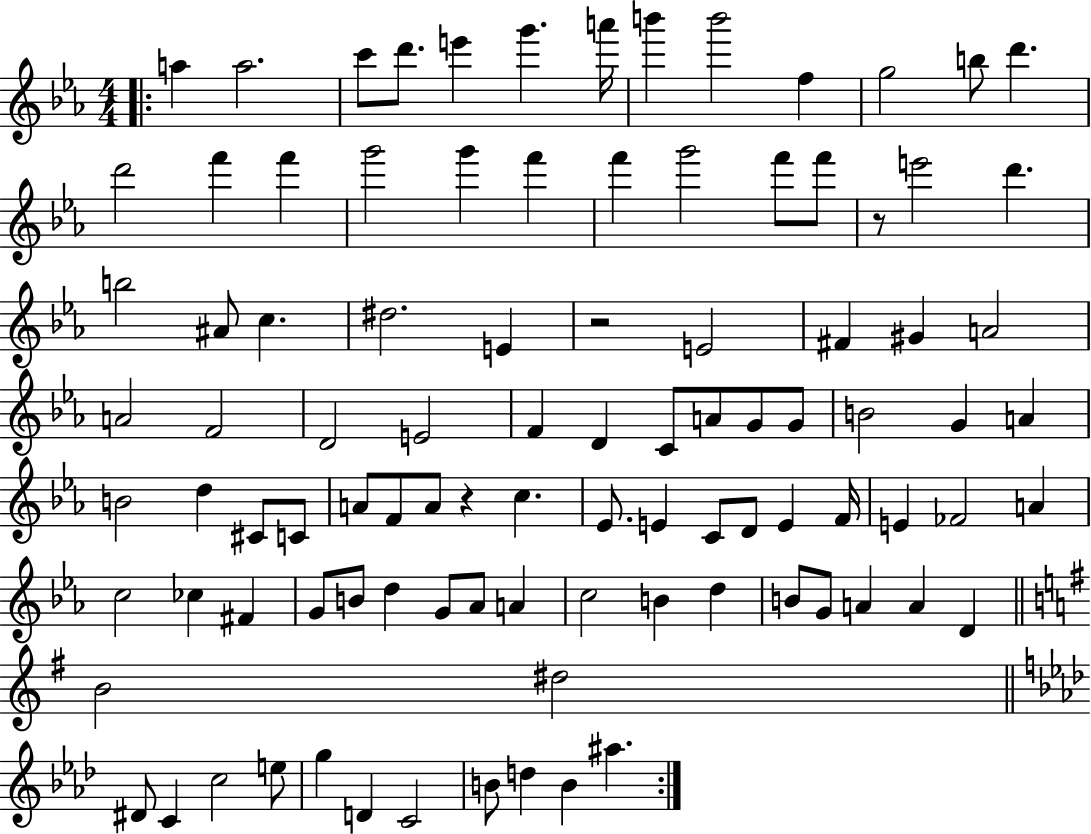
A5/q A5/h. C6/e D6/e. E6/q G6/q. A6/s B6/q B6/h F5/q G5/h B5/e D6/q. D6/h F6/q F6/q G6/h G6/q F6/q F6/q G6/h F6/e F6/e R/e E6/h D6/q. B5/h A#4/e C5/q. D#5/h. E4/q R/h E4/h F#4/q G#4/q A4/h A4/h F4/h D4/h E4/h F4/q D4/q C4/e A4/e G4/e G4/e B4/h G4/q A4/q B4/h D5/q C#4/e C4/e A4/e F4/e A4/e R/q C5/q. Eb4/e. E4/q C4/e D4/e E4/q F4/s E4/q Fb4/h A4/q C5/h Cb5/q F#4/q G4/e B4/e D5/q G4/e Ab4/e A4/q C5/h B4/q D5/q B4/e G4/e A4/q A4/q D4/q B4/h D#5/h D#4/e C4/q C5/h E5/e G5/q D4/q C4/h B4/e D5/q B4/q A#5/q.